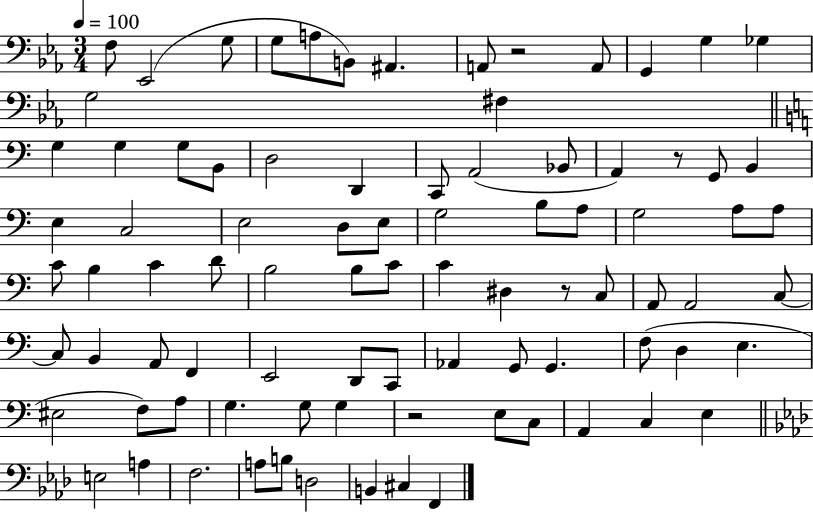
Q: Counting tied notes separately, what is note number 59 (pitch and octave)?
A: G2